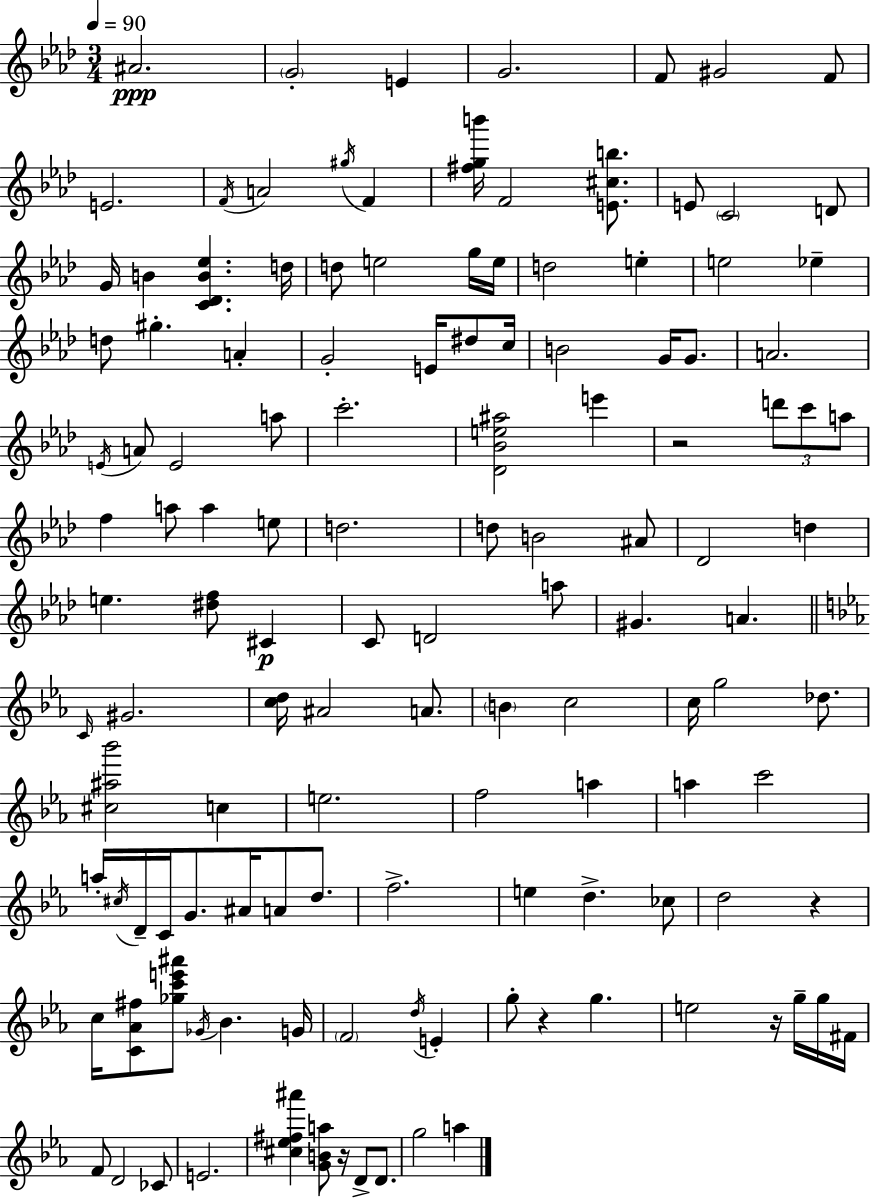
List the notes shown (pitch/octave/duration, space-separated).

A#4/h. G4/h E4/q G4/h. F4/e G#4/h F4/e E4/h. {F4/s} A4/h {G#5/s} F4/q [F#5,G5,B6]/s F4/h [E4,C#5,B5]/e. E4/e C4/h D4/e G4/s B4/q [C4,Db4,B4,Eb5]/q. D5/s D5/e E5/h G5/s E5/s D5/h E5/q E5/h Eb5/q D5/e G#5/q. A4/q G4/h E4/s D#5/e C5/s B4/h G4/s G4/e. A4/h. {E4/s} A4/e E4/h A5/e C6/h. [Db4,Bb4,E5,A#5]/h E6/q R/h 3(D6/e C6/e A5/e) F5/q A5/e A5/q E5/e D5/h. D5/e B4/h A#4/e Db4/h D5/q E5/q. [D#5,F5]/e C#4/q C4/e D4/h A5/e G#4/q. A4/q. {C4/s} G#4/h. [C5,D5]/s A#4/h A4/e. B4/q C5/h C5/s G5/h Db5/e. [C#5,A#5,Bb6]/h C5/q E5/h. F5/h A5/q A5/q C6/h A5/s {C#5/s} D4/s C4/s G4/e. A#4/s A4/e D5/e. F5/h. E5/q D5/q. Cb5/e D5/h R/q C5/s [C4,Ab4,F#5]/e [Gb5,C6,E6,A#6]/e {Gb4/s} Bb4/q. G4/s F4/h {D5/s} E4/q G5/e R/q G5/q. E5/h R/s G5/s G5/s F#4/s F4/e D4/h Cb4/e E4/h. [C#5,Eb5,F#5,A#6]/q [G4,B4,A5]/e R/s D4/e D4/e. G5/h A5/q